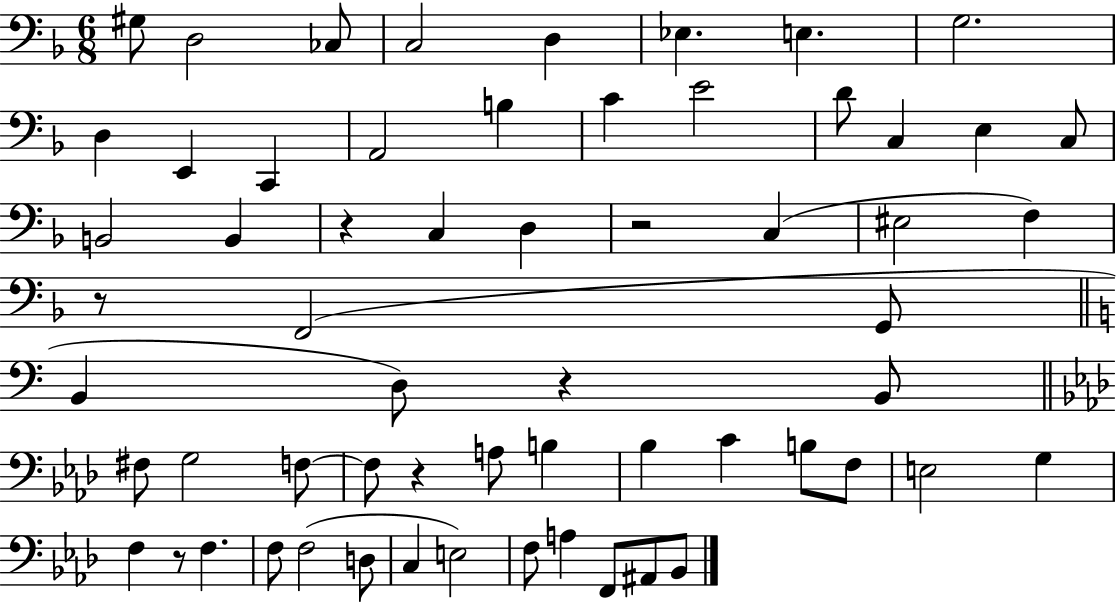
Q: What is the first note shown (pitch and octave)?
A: G#3